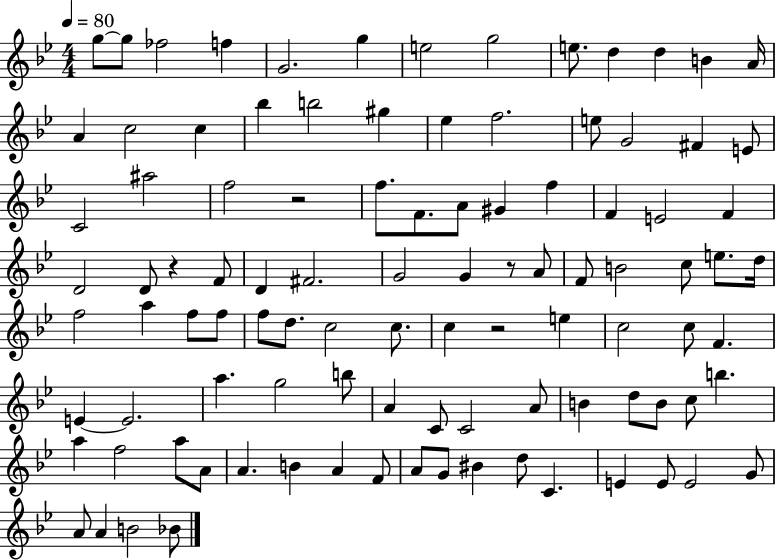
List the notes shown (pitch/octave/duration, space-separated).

G5/e G5/e Fb5/h F5/q G4/h. G5/q E5/h G5/h E5/e. D5/q D5/q B4/q A4/s A4/q C5/h C5/q Bb5/q B5/h G#5/q Eb5/q F5/h. E5/e G4/h F#4/q E4/e C4/h A#5/h F5/h R/h F5/e. F4/e. A4/e G#4/q F5/q F4/q E4/h F4/q D4/h D4/e R/q F4/e D4/q F#4/h. G4/h G4/q R/e A4/e F4/e B4/h C5/e E5/e. D5/s F5/h A5/q F5/e F5/e F5/e D5/e. C5/h C5/e. C5/q R/h E5/q C5/h C5/e F4/q. E4/q E4/h. A5/q. G5/h B5/e A4/q C4/e C4/h A4/e B4/q D5/e B4/e C5/e B5/q. A5/q F5/h A5/e A4/e A4/q. B4/q A4/q F4/e A4/e G4/e B#4/q D5/e C4/q. E4/q E4/e E4/h G4/e A4/e A4/q B4/h Bb4/e